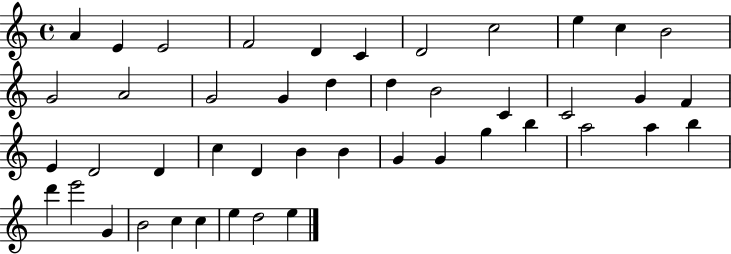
A4/q E4/q E4/h F4/h D4/q C4/q D4/h C5/h E5/q C5/q B4/h G4/h A4/h G4/h G4/q D5/q D5/q B4/h C4/q C4/h G4/q F4/q E4/q D4/h D4/q C5/q D4/q B4/q B4/q G4/q G4/q G5/q B5/q A5/h A5/q B5/q D6/q E6/h G4/q B4/h C5/q C5/q E5/q D5/h E5/q